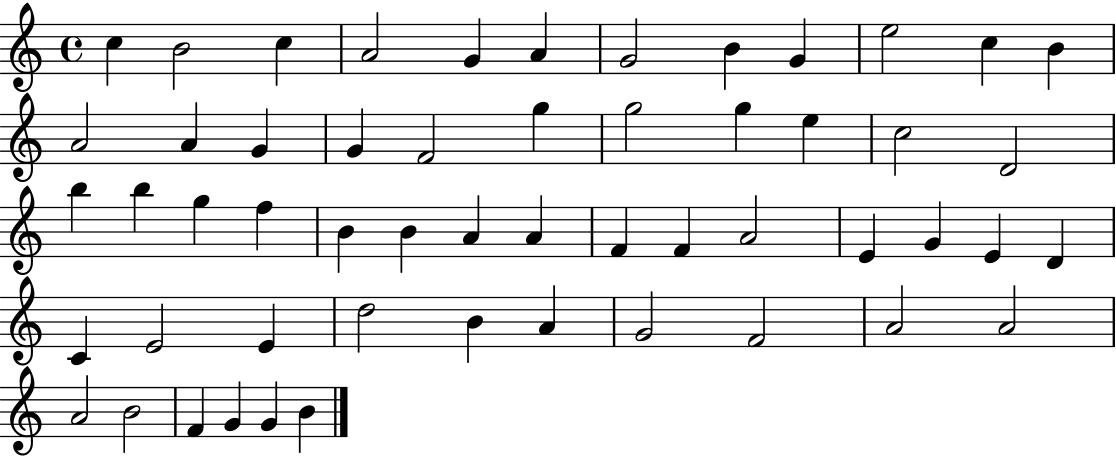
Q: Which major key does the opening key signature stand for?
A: C major